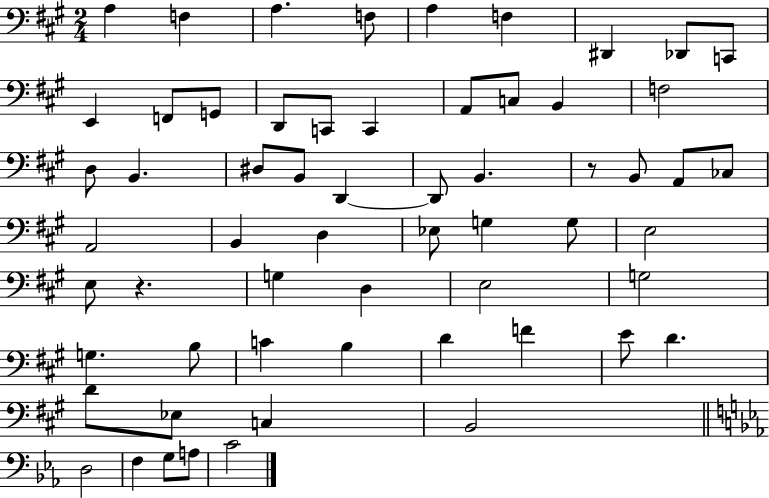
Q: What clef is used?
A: bass